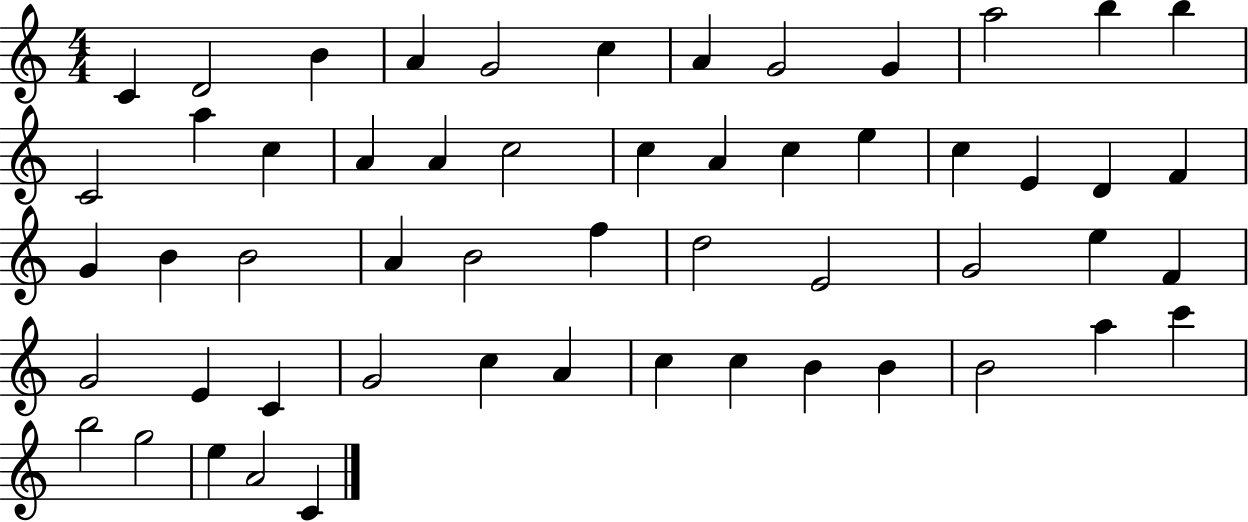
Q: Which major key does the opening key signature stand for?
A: C major